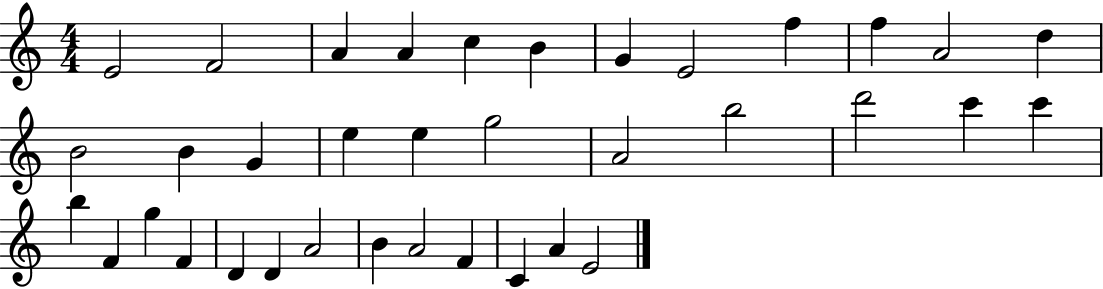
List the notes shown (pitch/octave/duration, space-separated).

E4/h F4/h A4/q A4/q C5/q B4/q G4/q E4/h F5/q F5/q A4/h D5/q B4/h B4/q G4/q E5/q E5/q G5/h A4/h B5/h D6/h C6/q C6/q B5/q F4/q G5/q F4/q D4/q D4/q A4/h B4/q A4/h F4/q C4/q A4/q E4/h